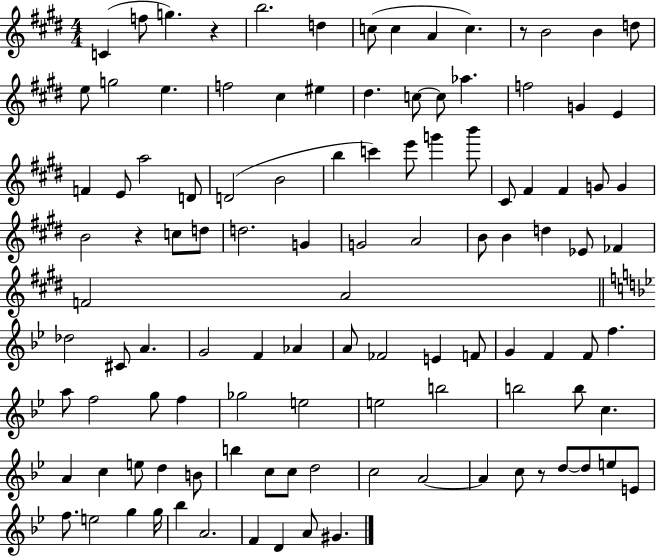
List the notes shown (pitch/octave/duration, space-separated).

C4/q F5/e G5/q. R/q B5/h. D5/q C5/e C5/q A4/q C5/q. R/e B4/h B4/q D5/e E5/e G5/h E5/q. F5/h C#5/q E#5/q D#5/q. C5/e C5/e Ab5/q. F5/h G4/q E4/q F4/q E4/e A5/h D4/e D4/h B4/h B5/q C6/q E6/e G6/q B6/e C#4/e F#4/q F#4/q G4/e G4/q B4/h R/q C5/e D5/e D5/h. G4/q G4/h A4/h B4/e B4/q D5/q Eb4/e Fb4/q F4/h A4/h Db5/h C#4/e A4/q. G4/h F4/q Ab4/q A4/e Fb4/h E4/q F4/e G4/q F4/q F4/e F5/q. A5/e F5/h G5/e F5/q Gb5/h E5/h E5/h B5/h B5/h B5/e C5/q. A4/q C5/q E5/e D5/q B4/e B5/q C5/e C5/e D5/h C5/h A4/h A4/q C5/e R/e D5/e D5/e E5/e E4/e F5/e. E5/h G5/q G5/s Bb5/q A4/h. F4/q D4/q A4/e G#4/q.